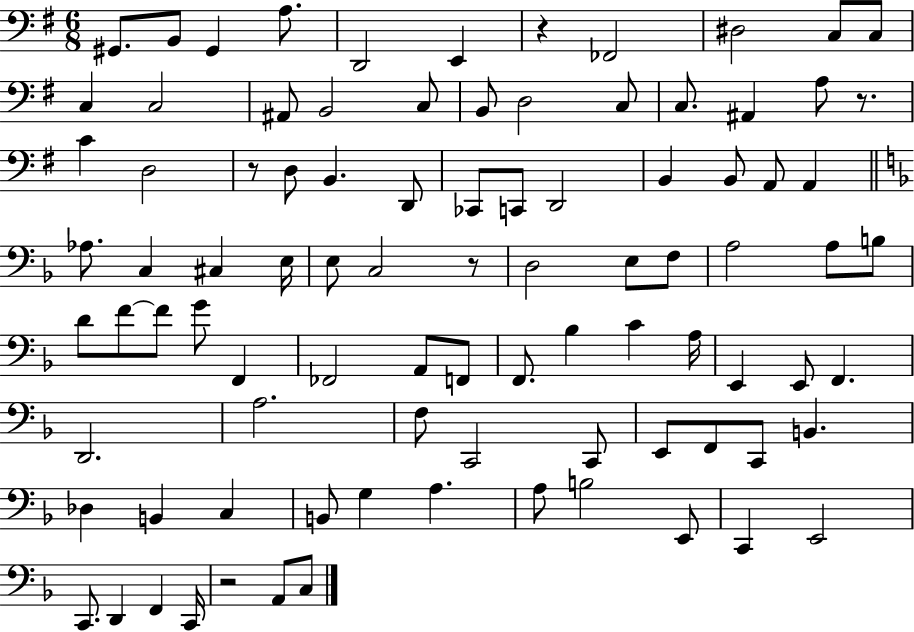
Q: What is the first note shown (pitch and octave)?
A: G#2